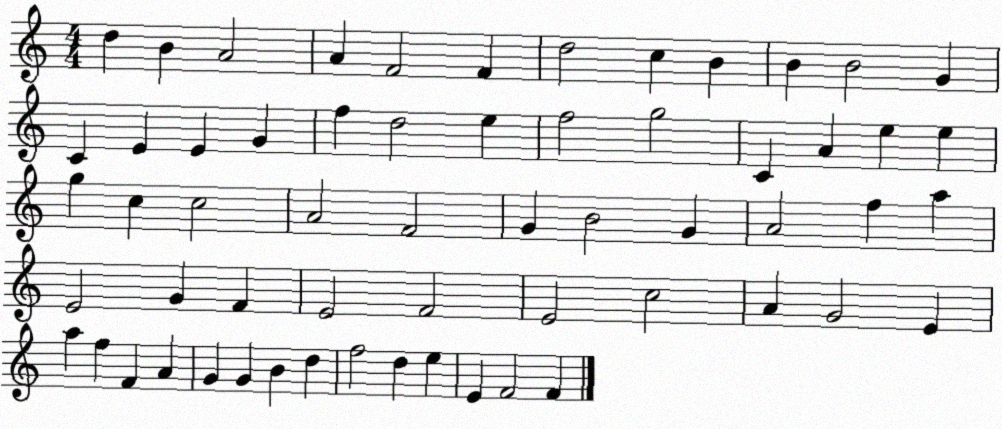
X:1
T:
M:4/4
L:1/8
K:C
d2 B2 A4 | A2 F4 F2 | d4 c2 B2 | B2 B4 G2 |
C2 E2 E2 G2 | f2 d4 e2 | f4 g4 | C2 A2 e2 e2 |
g2 c2 c4 | A4 F4 | G2 B4 G2 | A4 f2 a2 |
E4 G2 F2 | E4 F4 | E4 c4 | A2 G4 E2 |
a2 f2 F2 A2 | G2 G2 B2 d2 | f4 d2 e2 | E2 F4 F2 |]